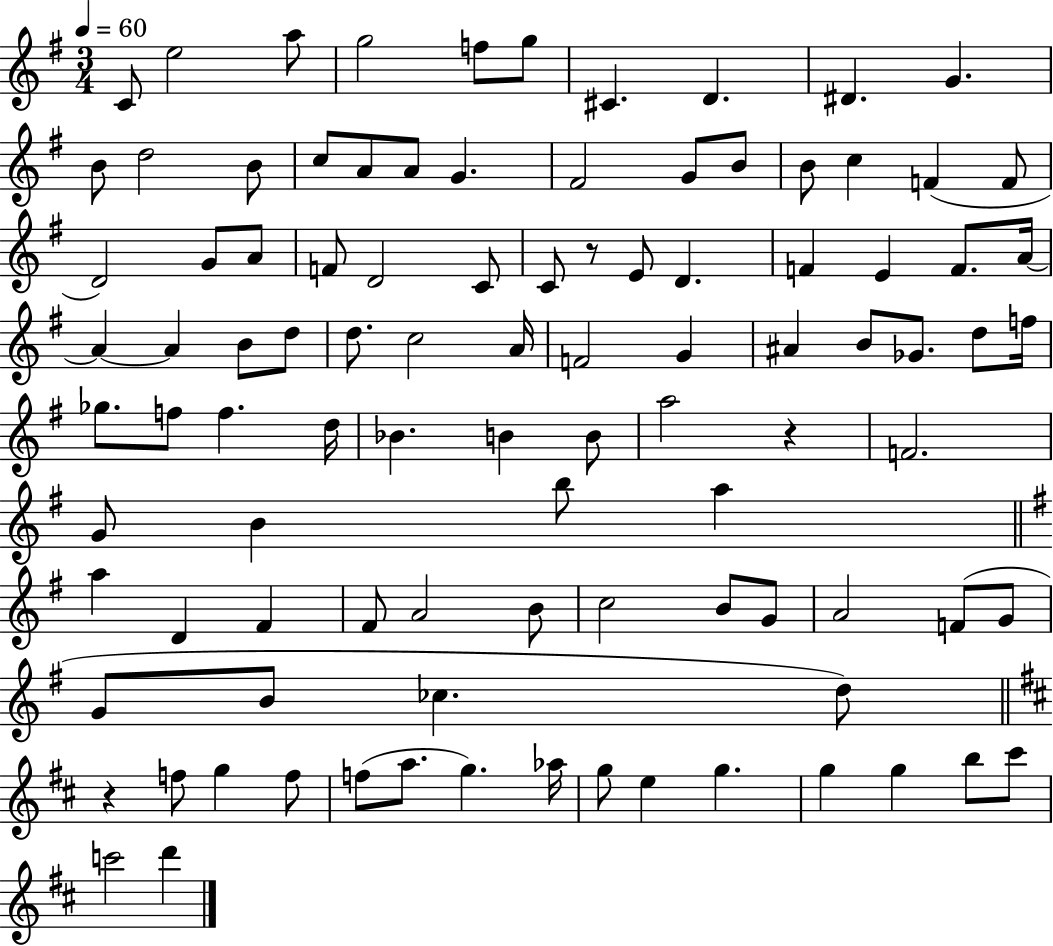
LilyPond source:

{
  \clef treble
  \numericTimeSignature
  \time 3/4
  \key g \major
  \tempo 4 = 60
  c'8 e''2 a''8 | g''2 f''8 g''8 | cis'4. d'4. | dis'4. g'4. | \break b'8 d''2 b'8 | c''8 a'8 a'8 g'4. | fis'2 g'8 b'8 | b'8 c''4 f'4( f'8 | \break d'2) g'8 a'8 | f'8 d'2 c'8 | c'8 r8 e'8 d'4. | f'4 e'4 f'8. a'16~ | \break a'4~ a'4 b'8 d''8 | d''8. c''2 a'16 | f'2 g'4 | ais'4 b'8 ges'8. d''8 f''16 | \break ges''8. f''8 f''4. d''16 | bes'4. b'4 b'8 | a''2 r4 | f'2. | \break g'8 b'4 b''8 a''4 | \bar "||" \break \key e \minor a''4 d'4 fis'4 | fis'8 a'2 b'8 | c''2 b'8 g'8 | a'2 f'8( g'8 | \break g'8 b'8 ces''4. d''8) | \bar "||" \break \key b \minor r4 f''8 g''4 f''8 | f''8( a''8. g''4.) aes''16 | g''8 e''4 g''4. | g''4 g''4 b''8 cis'''8 | \break c'''2 d'''4 | \bar "|."
}